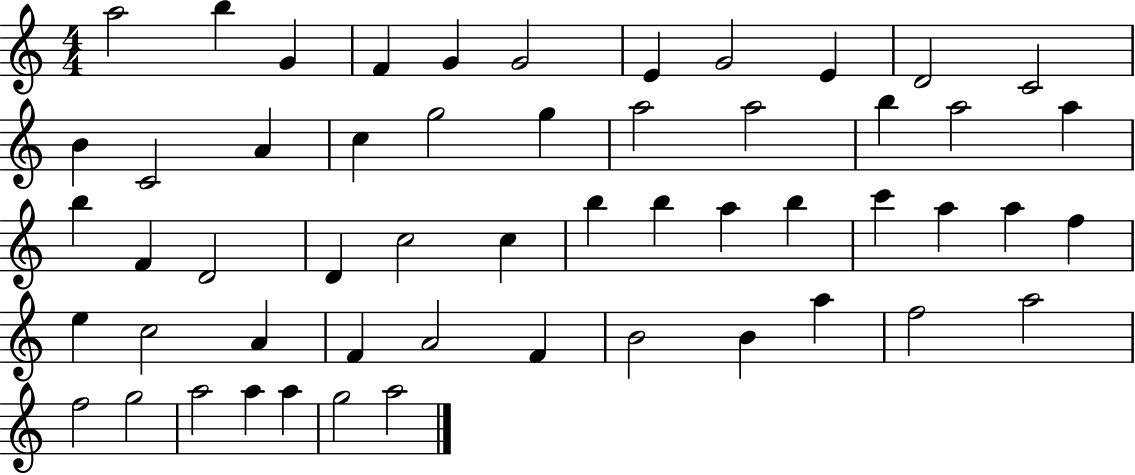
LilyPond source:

{
  \clef treble
  \numericTimeSignature
  \time 4/4
  \key c \major
  a''2 b''4 g'4 | f'4 g'4 g'2 | e'4 g'2 e'4 | d'2 c'2 | \break b'4 c'2 a'4 | c''4 g''2 g''4 | a''2 a''2 | b''4 a''2 a''4 | \break b''4 f'4 d'2 | d'4 c''2 c''4 | b''4 b''4 a''4 b''4 | c'''4 a''4 a''4 f''4 | \break e''4 c''2 a'4 | f'4 a'2 f'4 | b'2 b'4 a''4 | f''2 a''2 | \break f''2 g''2 | a''2 a''4 a''4 | g''2 a''2 | \bar "|."
}